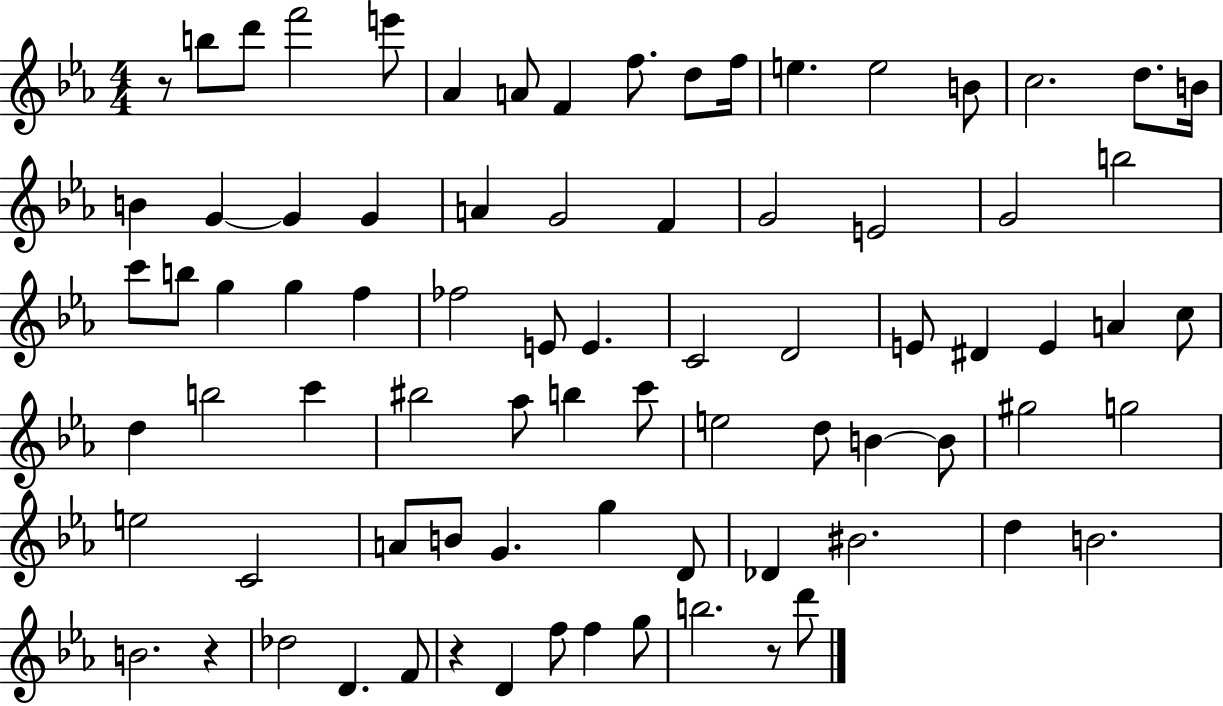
R/e B5/e D6/e F6/h E6/e Ab4/q A4/e F4/q F5/e. D5/e F5/s E5/q. E5/h B4/e C5/h. D5/e. B4/s B4/q G4/q G4/q G4/q A4/q G4/h F4/q G4/h E4/h G4/h B5/h C6/e B5/e G5/q G5/q F5/q Fb5/h E4/e E4/q. C4/h D4/h E4/e D#4/q E4/q A4/q C5/e D5/q B5/h C6/q B#5/h Ab5/e B5/q C6/e E5/h D5/e B4/q B4/e G#5/h G5/h E5/h C4/h A4/e B4/e G4/q. G5/q D4/e Db4/q B#4/h. D5/q B4/h. B4/h. R/q Db5/h D4/q. F4/e R/q D4/q F5/e F5/q G5/e B5/h. R/e D6/e